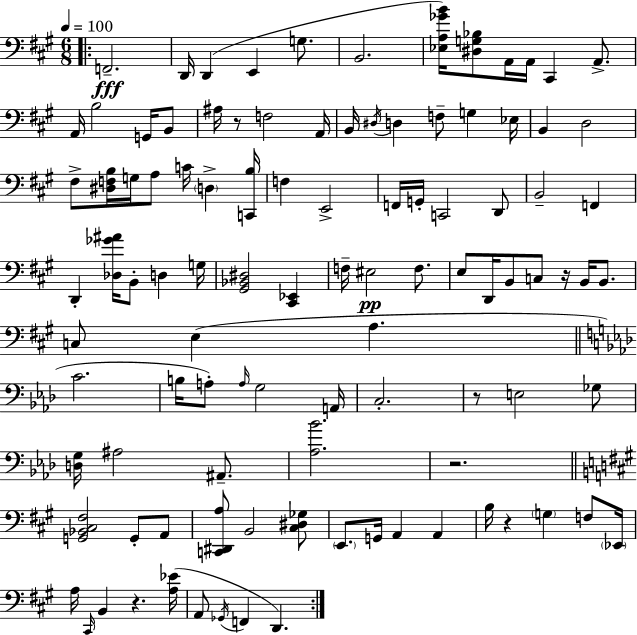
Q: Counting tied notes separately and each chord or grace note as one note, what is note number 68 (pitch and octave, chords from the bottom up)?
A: C3